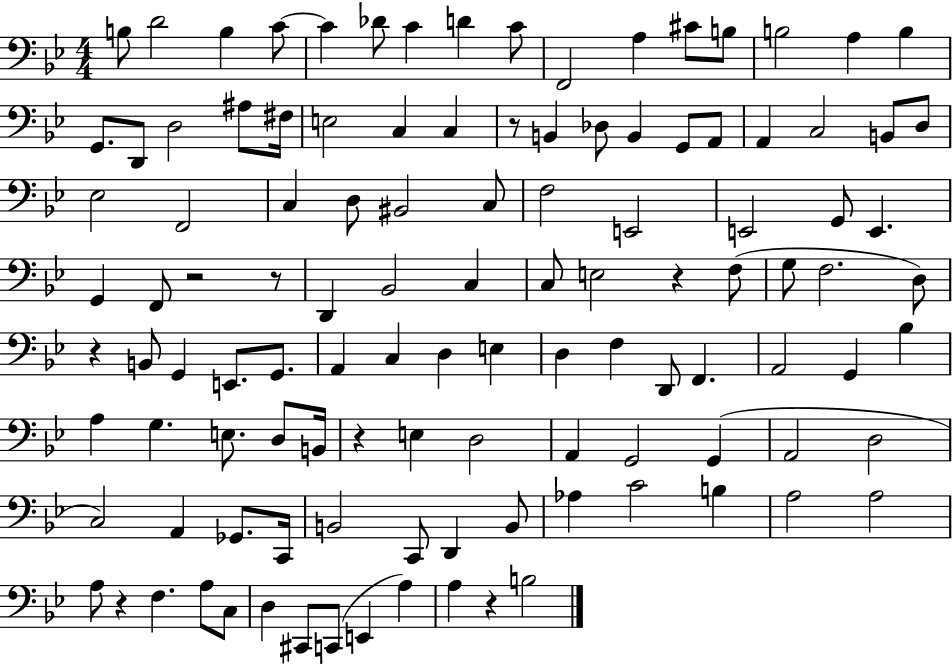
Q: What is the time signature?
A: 4/4